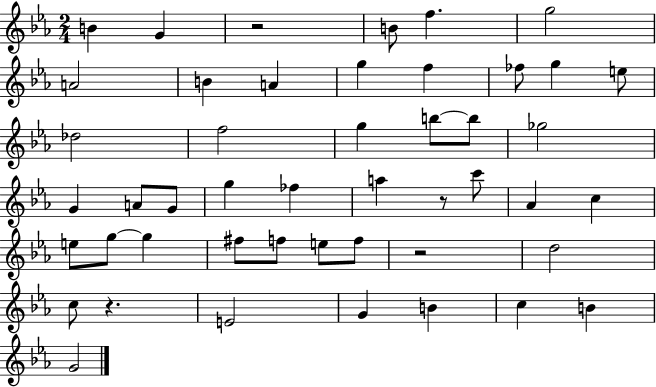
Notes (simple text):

B4/q G4/q R/h B4/e F5/q. G5/h A4/h B4/q A4/q G5/q F5/q Fb5/e G5/q E5/e Db5/h F5/h G5/q B5/e B5/e Gb5/h G4/q A4/e G4/e G5/q Fb5/q A5/q R/e C6/e Ab4/q C5/q E5/e G5/e G5/q F#5/e F5/e E5/e F5/e R/h D5/h C5/e R/q. E4/h G4/q B4/q C5/q B4/q G4/h